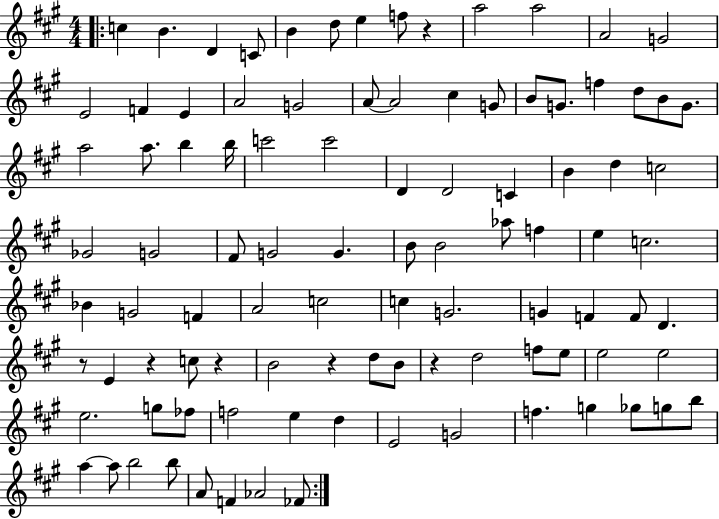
X:1
T:
M:4/4
L:1/8
K:A
|: =c2 B3 D2 =C | B2 d e2 =f z2 | a4 a4 | A4 =G4 |
E4 =F2 E2 | A4 =G4 | A- A4 c2 =G | B =G3/2 =f2 d B =G3/2 |
a4 a3/2 b2 b/2 | =c'4 =c'4 | D2 D4 =C2 | B2 d2 =c4 |
_G4 =G4 | F =G4 =G3 | B B4 _a =f2 | e2 =c6 |
_B2 =G4 =F2 | A4 =c4 | =c2 =G6 | =G2 =F2 =F D3 |
z E2 z2 =c z2 | B4 z2 d B | z2 d4 =f e | e4 e4 |
e6 =g _f | =f4 e2 d2 | E4 =G4 | =f3 =g2 _g =g b |
a2- a b4 b | A =F2 _A4 _F :|